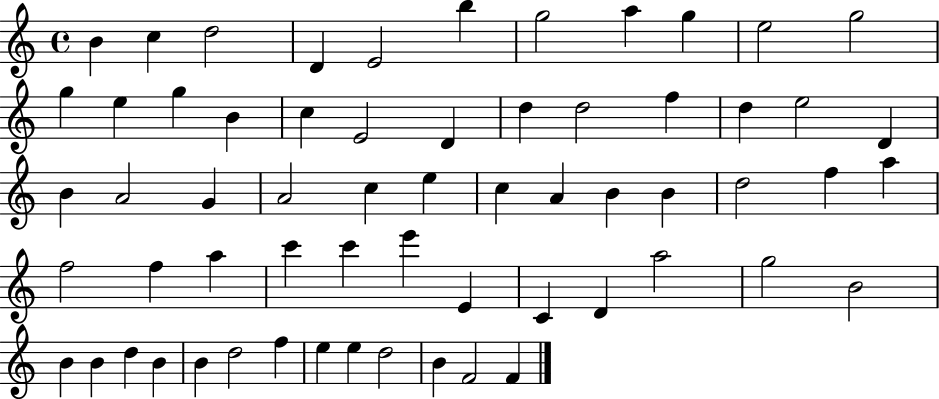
{
  \clef treble
  \time 4/4
  \defaultTimeSignature
  \key c \major
  b'4 c''4 d''2 | d'4 e'2 b''4 | g''2 a''4 g''4 | e''2 g''2 | \break g''4 e''4 g''4 b'4 | c''4 e'2 d'4 | d''4 d''2 f''4 | d''4 e''2 d'4 | \break b'4 a'2 g'4 | a'2 c''4 e''4 | c''4 a'4 b'4 b'4 | d''2 f''4 a''4 | \break f''2 f''4 a''4 | c'''4 c'''4 e'''4 e'4 | c'4 d'4 a''2 | g''2 b'2 | \break b'4 b'4 d''4 b'4 | b'4 d''2 f''4 | e''4 e''4 d''2 | b'4 f'2 f'4 | \break \bar "|."
}